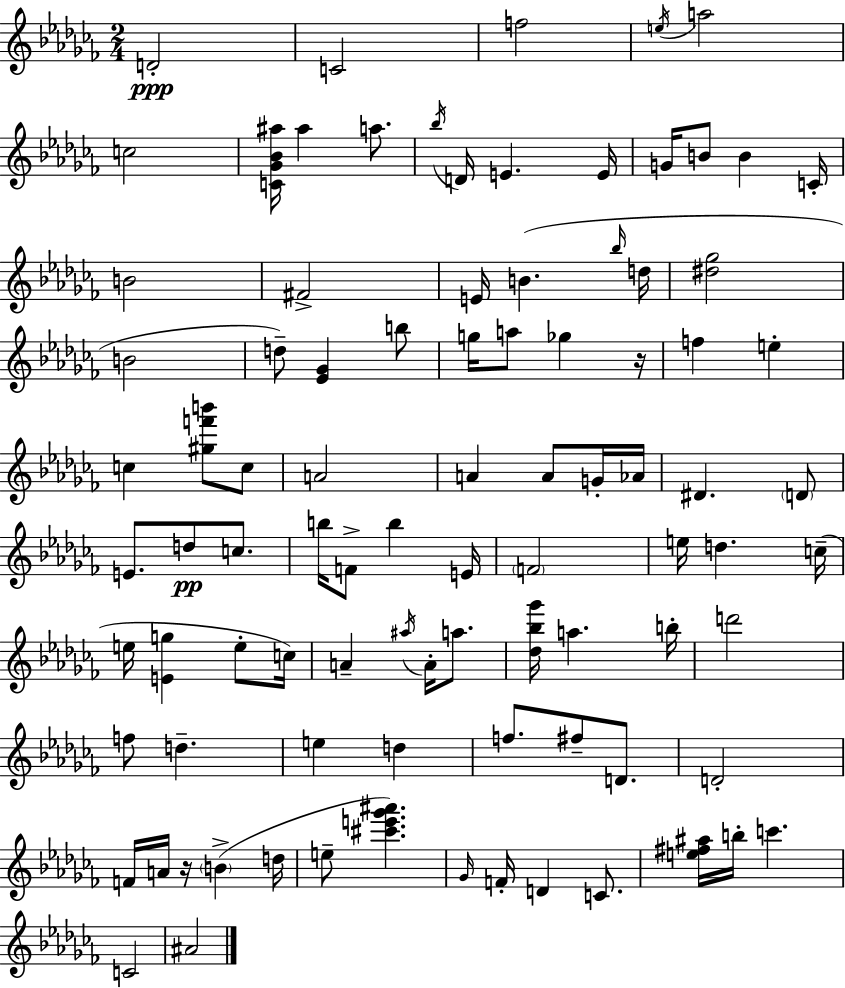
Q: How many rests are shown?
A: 2